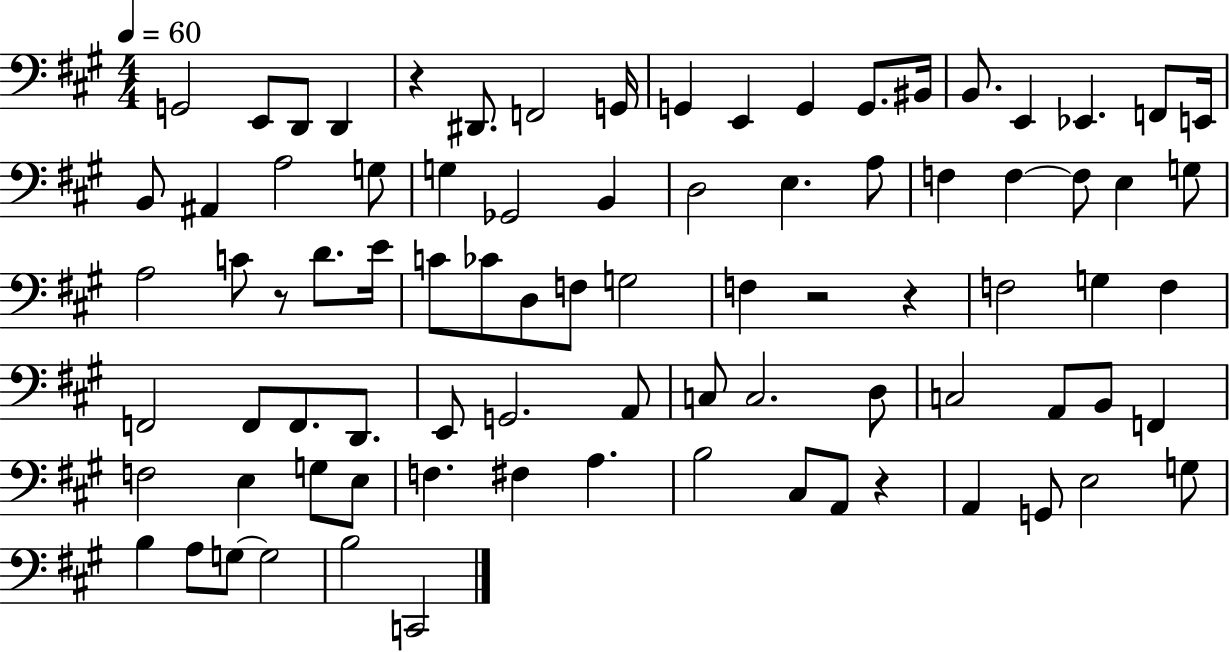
X:1
T:
M:4/4
L:1/8
Q:1/4=60
K:A clef=bass
=G,,4 E,, D,, D,,2 | z2 ^D,,3/2 =F,,4 =G,,/2 | =G,,2 E,,2 =G,,2 =G,,3/2 ^B,,/2 | B,,3/2 E,,2 _E,,3 =F,, =E,,/2 |
B,, ^A,,2 =A,4 =G, | =G,2 _G,,4 B,,2 | D,4 E,3 A, | =F,2 =F,2- =F, E,2 =G, |
A,4 =C z D3/2 E/2 | =C _C D, =F, =G,4 | =F,2 z4 z2 | =F,4 =G,2 =F,2 |
=F,,4 =F,, =F,,3/2 D,,3/2 | E,, =G,,6 A,, | =C, =C,6 D, | =C,4 A,, B,, =F,,2 |
=F,4 E,2 =G, E, | =F,3 ^F,2 A,3 | B,4 C, A,, z2 | A,,2 =G,, E,4 =G, |
B,2 A, =G,- =G,4 | B,4 =C,,4 |]